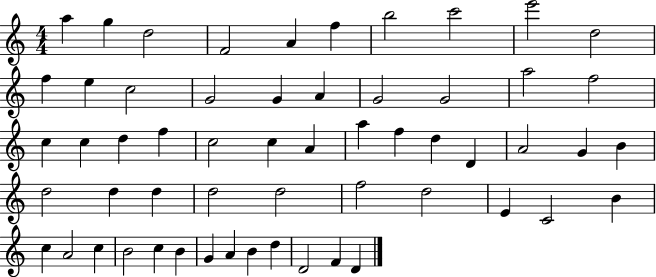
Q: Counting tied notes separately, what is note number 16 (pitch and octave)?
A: A4